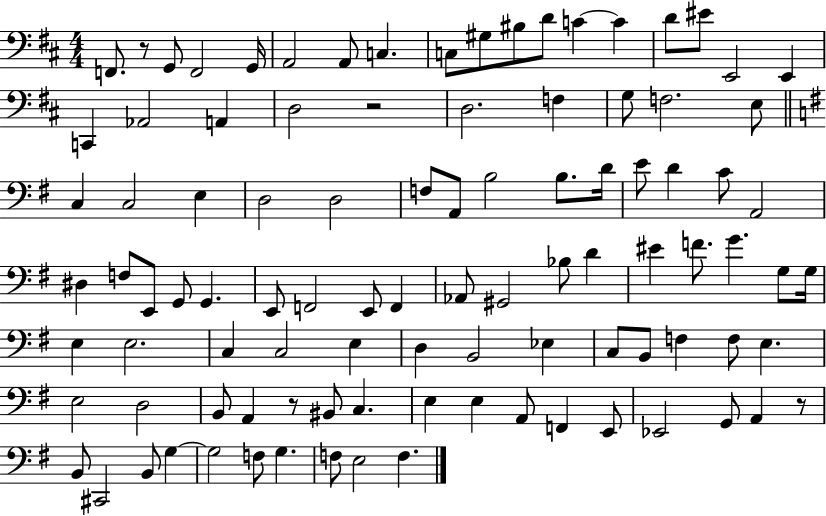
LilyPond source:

{
  \clef bass
  \numericTimeSignature
  \time 4/4
  \key d \major
  f,8. r8 g,8 f,2 g,16 | a,2 a,8 c4. | c8 gis8 bis8 d'8 c'4~ c'4 | d'8 eis'8 e,2 e,4 | \break c,4 aes,2 a,4 | d2 r2 | d2. f4 | g8 f2. e8 | \break \bar "||" \break \key e \minor c4 c2 e4 | d2 d2 | f8 a,8 b2 b8. d'16 | e'8 d'4 c'8 a,2 | \break dis4 f8 e,8 g,8 g,4. | e,8 f,2 e,8 f,4 | aes,8 gis,2 bes8 d'4 | eis'4 f'8. g'4. g8 g16 | \break e4 e2. | c4 c2 e4 | d4 b,2 ees4 | c8 b,8 f4 f8 e4. | \break e2 d2 | b,8 a,4 r8 bis,8 c4. | e4 e4 a,8 f,4 e,8 | ees,2 g,8 a,4 r8 | \break b,8 cis,2 b,8 g4~ | g2 f8 g4. | f8 e2 f4. | \bar "|."
}